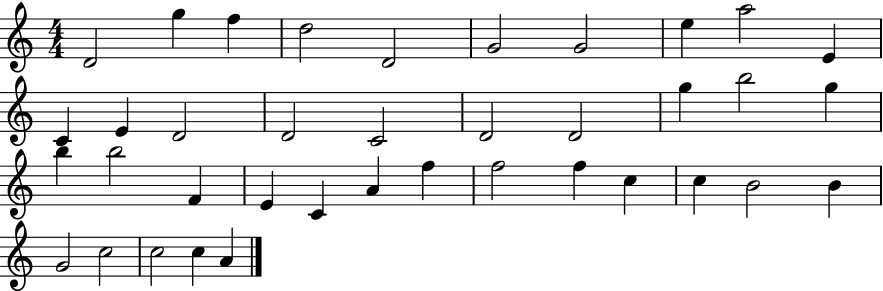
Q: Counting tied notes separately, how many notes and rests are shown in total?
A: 38